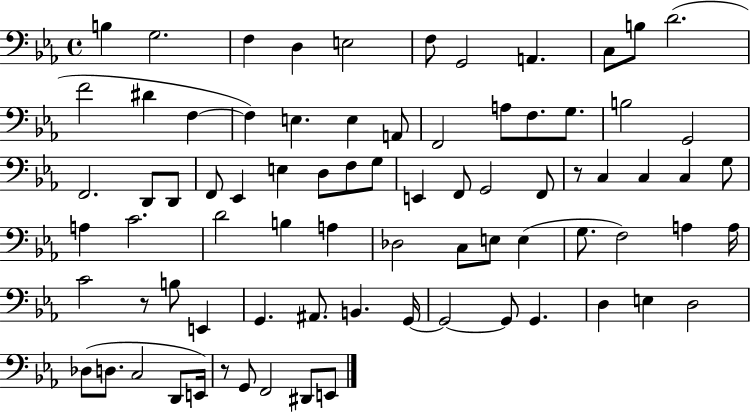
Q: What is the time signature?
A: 4/4